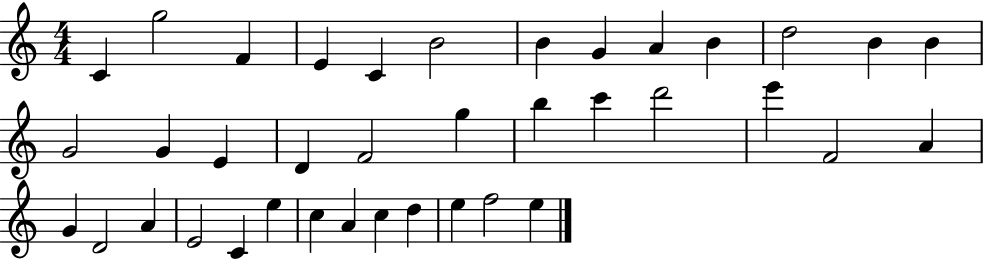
X:1
T:
M:4/4
L:1/8
K:C
C2 g4 F2 | E2 C2 B4 | B2 G2 A2 B2 | d4 B2 B2 |
G4 G2 E2 | D2 F4 g2 | b2 c'2 d'4 | e'2 F4 A2 |
G2 D4 A2 | E4 C2 e2 | c2 A2 c2 d2 | e2 f4 e2 |]